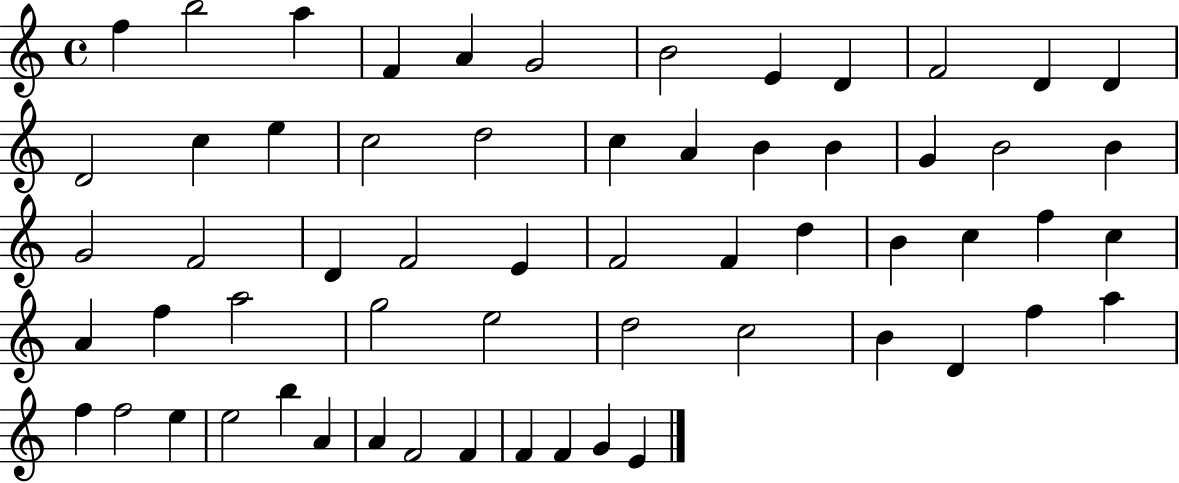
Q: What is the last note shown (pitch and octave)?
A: E4